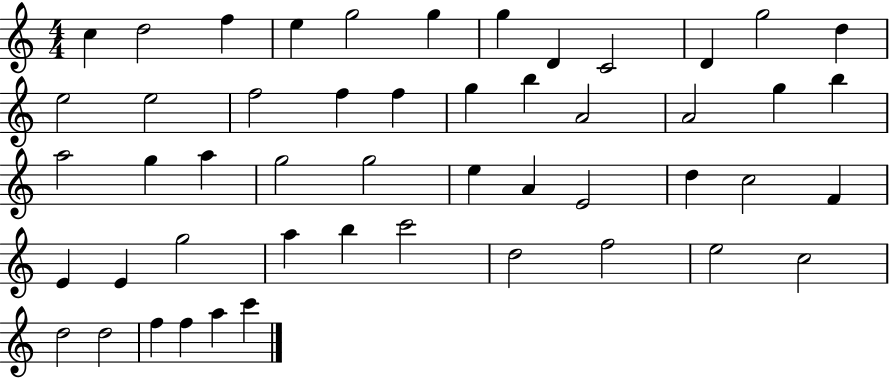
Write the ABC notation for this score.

X:1
T:
M:4/4
L:1/8
K:C
c2 d4 f2 | e2 g4 g2 | g2 D2 C4 | D2 g4 d2 |
e4 e4 | f4 f2 f2 | g2 b2 A4 | A4 g2 b2 |
a4 g2 a2 | g4 g4 | e2 A2 E4 | d2 c4 F2 |
E2 E2 g4 | a2 b2 c'4 | d4 f4 | e4 c4 |
d4 d4 | f2 f2 a2 c'2 |]